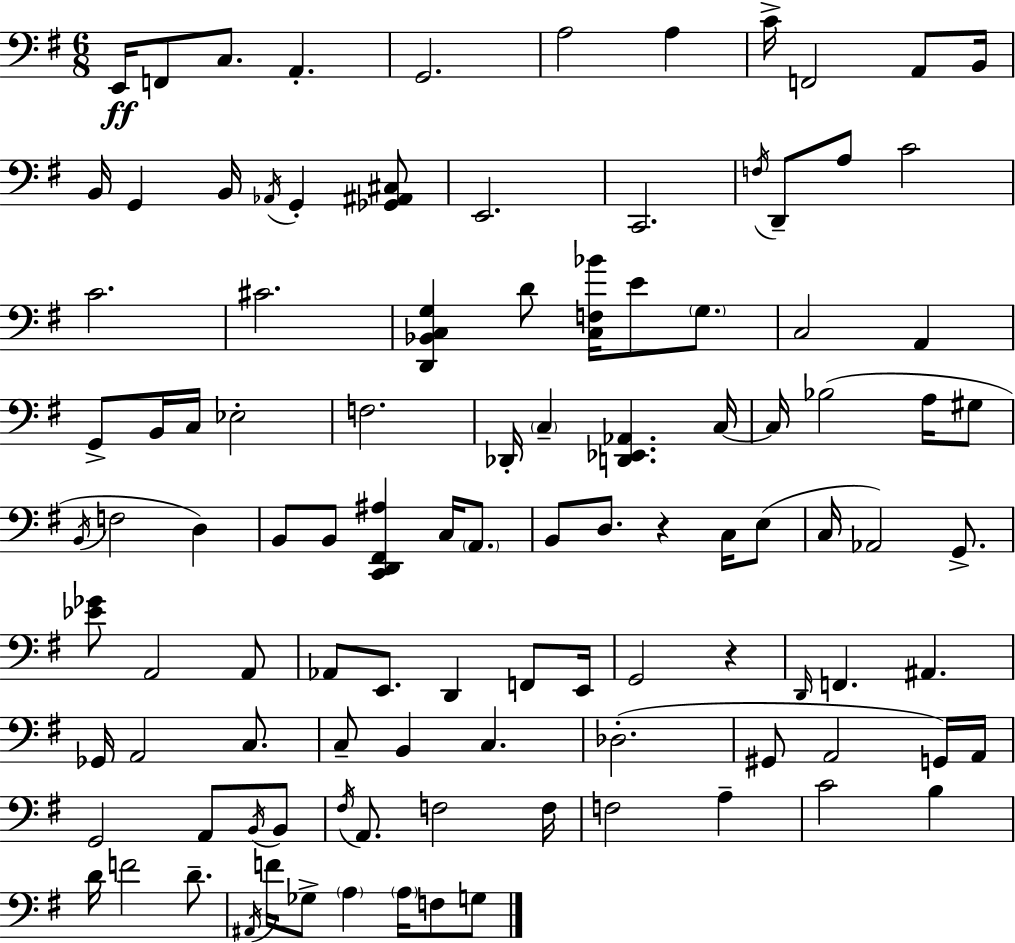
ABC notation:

X:1
T:
M:6/8
L:1/8
K:G clef=bass
!ff!E,,/2 =F,, C,3/2 .A,,3 | G,,6 | A,4 A,2 | !accent!C/2 =F,,4 A,, B,,/2 |
B,,/2 G,,2 B,,/2 {/_A,,/2} .G,,2 [_G,,^A,,^C,] | E,,6 | C,,6 | {/=F,/2} !tenuto!D,, A, C4 |
C6 | ^C6 | [D,,_B,,C,G,]2 D [C,=F,_B]/2 E G,3/2 | C,4 A,,2 |
!accent!G,, B,,/2 C,/2 ._E,4 | =F,6 | ._D,,/2 !tenuto!C,2 [=D,,_E,,_A,,]3 C,/2- | C,/2 (_B,4 A,/2 ^G, |
{/B,,/2} =F,4 D,2) | B,, B,, [C,,D,,F,,^A,]2 C,/2 =A,,3/2 | B,, D,3/2 z2 C,/2 (E, | C,/2 _A,,4) !accent!G,,3/2 |
[_E_G] A,,4 A,, | _A,, E,,3/2 D,,2 =F,, E,,/2 | G,,4 z2 | {D,,/2} =F,,3 ^A,,3 |
_G,,/2 A,,4 C,3/2 | !tenuto!C, B,,2 C,3 | (._D,6 | ^G,, A,,4 =G,,/2) A,,/2 |
G,,4 A,, {/B,,/2} B,, | {/F,/2} A,,3/2 =F,4 =F,/2 | =F,4 !tenuto!A,2 | C4 B,2 |
D/2 =F4 !tenuto!D3/2 | {/^A,,/2} =F/2 !accent!_G, =A,2 =A,/2 =F, =G, |]